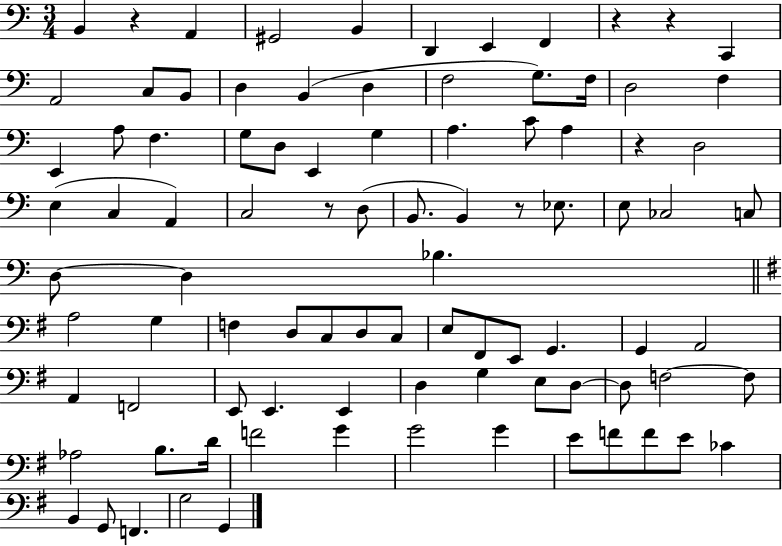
{
  \clef bass
  \numericTimeSignature
  \time 3/4
  \key c \major
  b,4 r4 a,4 | gis,2 b,4 | d,4 e,4 f,4 | r4 r4 c,4 | \break a,2 c8 b,8 | d4 b,4( d4 | f2 g8.) f16 | d2 f4 | \break e,4 a8 f4. | g8 d8 e,4 g4 | a4. c'8 a4 | r4 d2 | \break e4( c4 a,4) | c2 r8 d8( | b,8. b,4) r8 ees8. | e8 ces2 c8 | \break d8~ d4 bes4. | \bar "||" \break \key g \major a2 g4 | f4 d8 c8 d8 c8 | e8 fis,8 e,8 g,4. | g,4 a,2 | \break a,4 f,2 | e,8 e,4. e,4 | d4 g4 e8 d8~ | d8 f2~ f8 | \break aes2 b8. d'16 | f'2 g'4 | g'2 g'4 | e'8 f'8 f'8 e'8 ces'4 | \break b,4 g,8 f,4. | g2 g,4 | \bar "|."
}